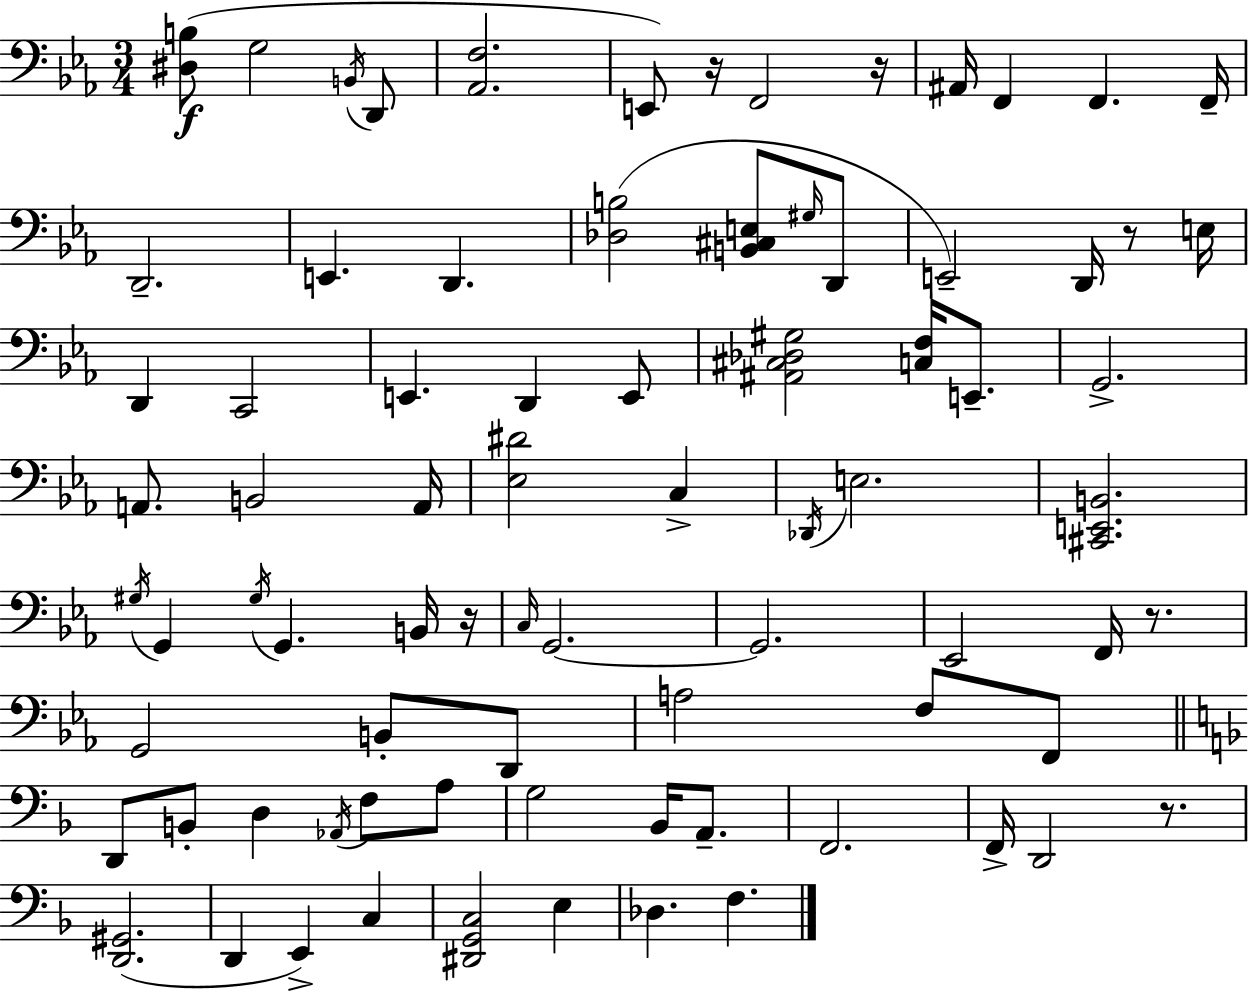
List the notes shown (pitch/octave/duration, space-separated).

[D#3,B3]/e G3/h {B2/s} D2/e [Ab2,F3]/h. E2/e R/s F2/h R/s A#2/s F2/q F2/q. F2/s D2/h. E2/q. D2/q. [Db3,B3]/h [B2,C#3,E3]/e {G#3/s} D2/e E2/h D2/s R/e E3/s D2/q C2/h E2/q. D2/q E2/e [A#2,C#3,Db3,G#3]/h [C3,F3]/s E2/e. G2/h. A2/e. B2/h A2/s [Eb3,D#4]/h C3/q {Db2/s} E3/h. [C#2,E2,B2]/h. {G#3/s} G2/q {G#3/s} G2/q. B2/s R/s {C3/s} G2/h. G2/h. Eb2/h F2/s R/e. G2/h B2/e D2/e A3/h F3/e F2/e D2/e B2/e D3/q {Ab2/s} F3/e A3/e G3/h Bb2/s A2/e. F2/h. F2/s D2/h R/e. [D2,G#2]/h. D2/q E2/q C3/q [D#2,G2,C3]/h E3/q Db3/q. F3/q.